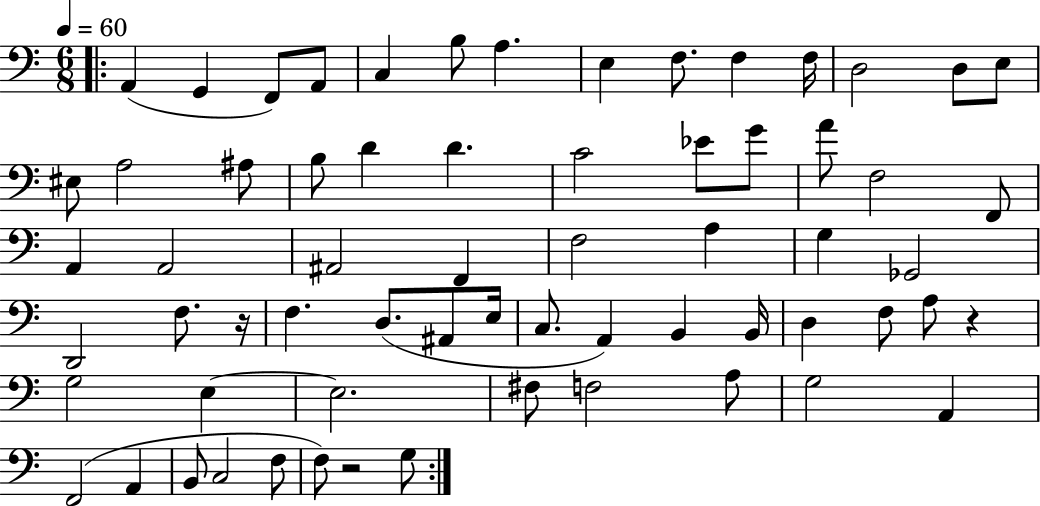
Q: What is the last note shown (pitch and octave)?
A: G3